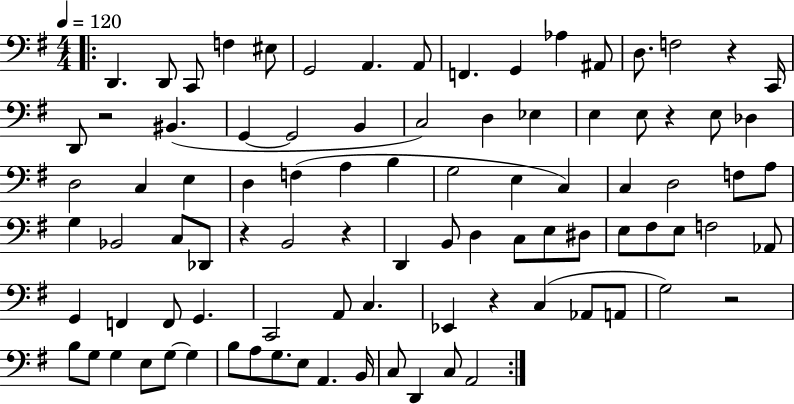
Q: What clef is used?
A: bass